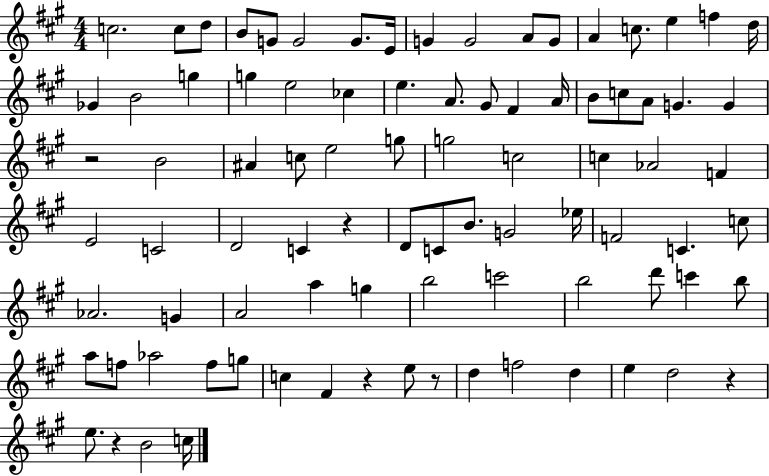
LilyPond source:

{
  \clef treble
  \numericTimeSignature
  \time 4/4
  \key a \major
  c''2. c''8 d''8 | b'8 g'8 g'2 g'8. e'16 | g'4 g'2 a'8 g'8 | a'4 c''8. e''4 f''4 d''16 | \break ges'4 b'2 g''4 | g''4 e''2 ces''4 | e''4. a'8. gis'8 fis'4 a'16 | b'8 c''8 a'8 g'4. g'4 | \break r2 b'2 | ais'4 c''8 e''2 g''8 | g''2 c''2 | c''4 aes'2 f'4 | \break e'2 c'2 | d'2 c'4 r4 | d'8 c'8 b'8. g'2 ees''16 | f'2 c'4. c''8 | \break aes'2. g'4 | a'2 a''4 g''4 | b''2 c'''2 | b''2 d'''8 c'''4 b''8 | \break a''8 f''8 aes''2 f''8 g''8 | c''4 fis'4 r4 e''8 r8 | d''4 f''2 d''4 | e''4 d''2 r4 | \break e''8. r4 b'2 c''16 | \bar "|."
}